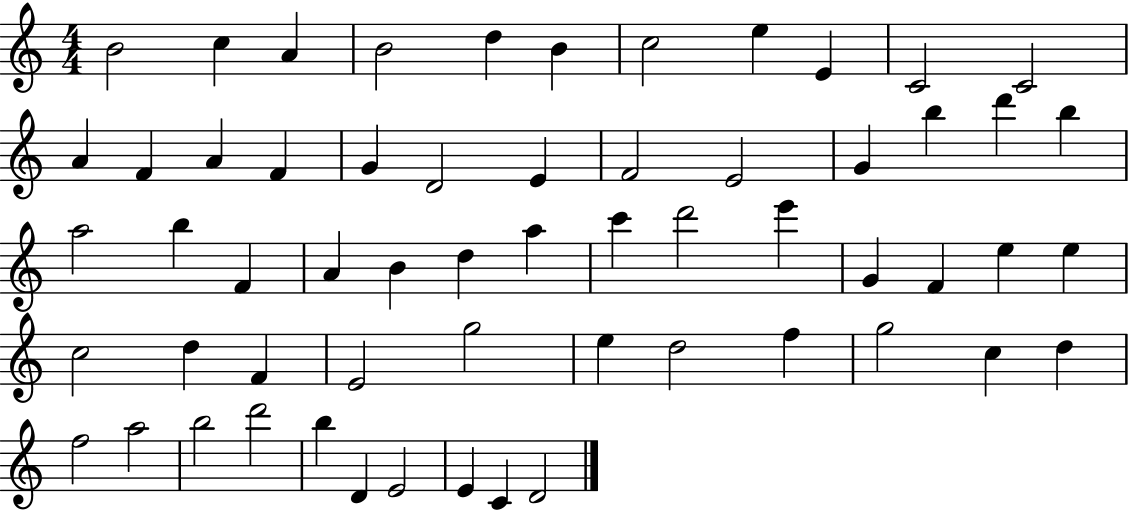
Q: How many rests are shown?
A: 0